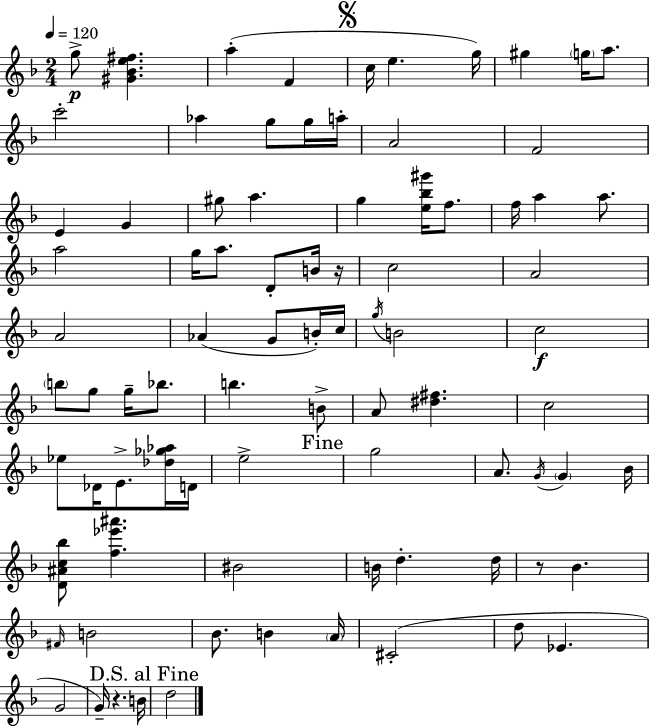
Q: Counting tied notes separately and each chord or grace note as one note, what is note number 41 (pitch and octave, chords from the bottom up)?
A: B4